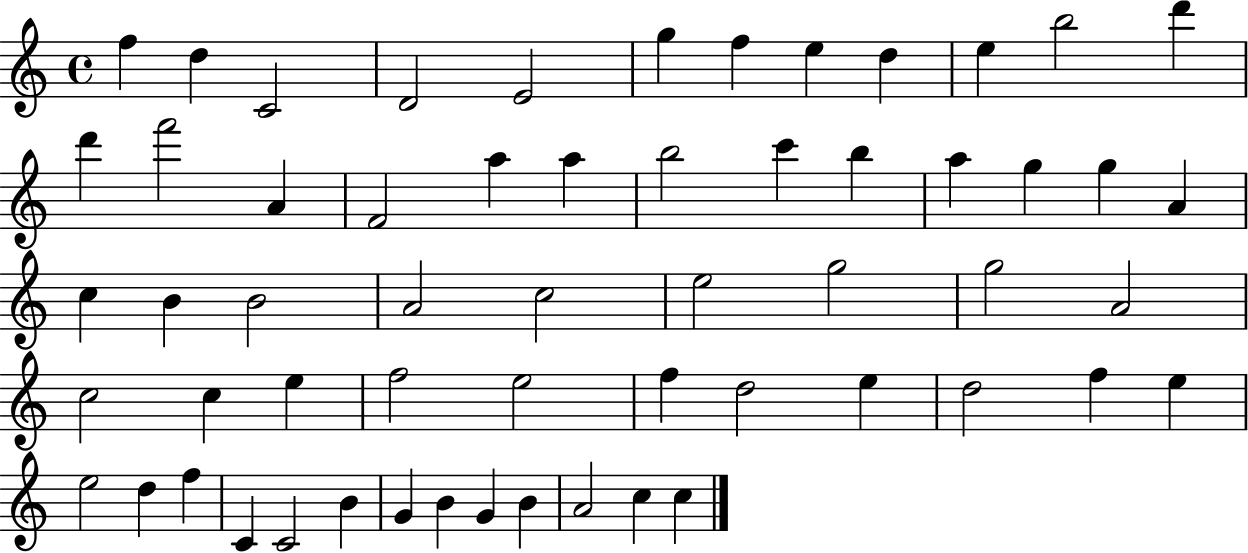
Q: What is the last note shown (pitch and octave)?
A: C5